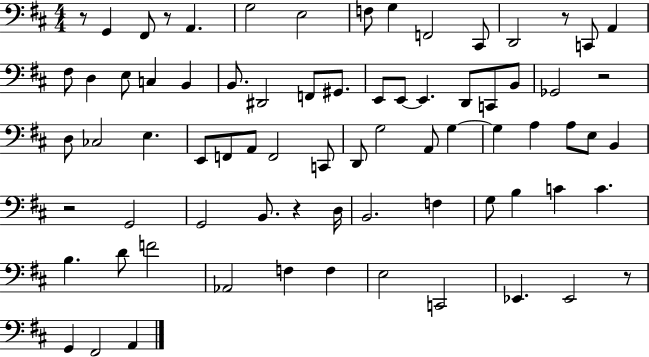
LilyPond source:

{
  \clef bass
  \numericTimeSignature
  \time 4/4
  \key d \major
  r8 g,4 fis,8 r8 a,4. | g2 e2 | f8 g4 f,2 cis,8 | d,2 r8 c,8 a,4 | \break fis8 d4 e8 c4 b,4 | b,8. dis,2 f,8 gis,8. | e,8 e,8~ e,4. d,8 c,8 b,8 | ges,2 r2 | \break d8 ces2 e4. | e,8 f,8 a,8 f,2 c,8 | d,8 g2 a,8 g4~ | g4 a4 a8 e8 b,4 | \break r2 g,2 | g,2 b,8. r4 d16 | b,2. f4 | g8 b4 c'4 c'4. | \break b4. d'8 f'2 | aes,2 f4 f4 | e2 c,2 | ees,4. ees,2 r8 | \break g,4 fis,2 a,4 | \bar "|."
}